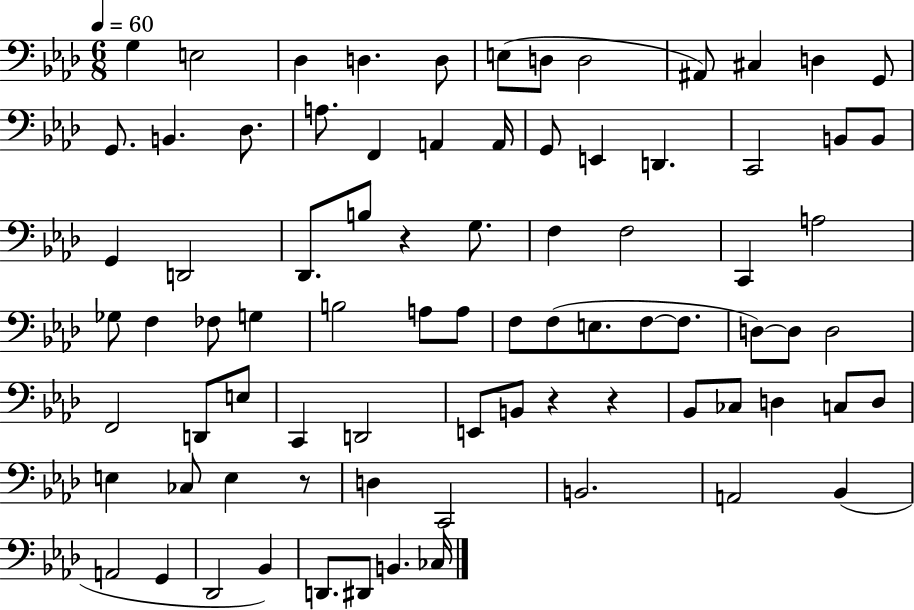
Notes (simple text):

G3/q E3/h Db3/q D3/q. D3/e E3/e D3/e D3/h A#2/e C#3/q D3/q G2/e G2/e. B2/q. Db3/e. A3/e. F2/q A2/q A2/s G2/e E2/q D2/q. C2/h B2/e B2/e G2/q D2/h Db2/e. B3/e R/q G3/e. F3/q F3/h C2/q A3/h Gb3/e F3/q Fb3/e G3/q B3/h A3/e A3/e F3/e F3/e E3/e. F3/e F3/e. D3/e D3/e D3/h F2/h D2/e E3/e C2/q D2/h E2/e B2/e R/q R/q Bb2/e Cb3/e D3/q C3/e D3/e E3/q Cb3/e E3/q R/e D3/q C2/h B2/h. A2/h Bb2/q A2/h G2/q Db2/h Bb2/q D2/e. D#2/e B2/q. Cb3/s